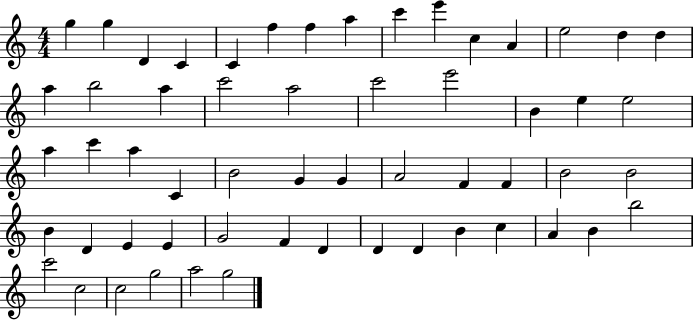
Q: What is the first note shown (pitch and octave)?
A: G5